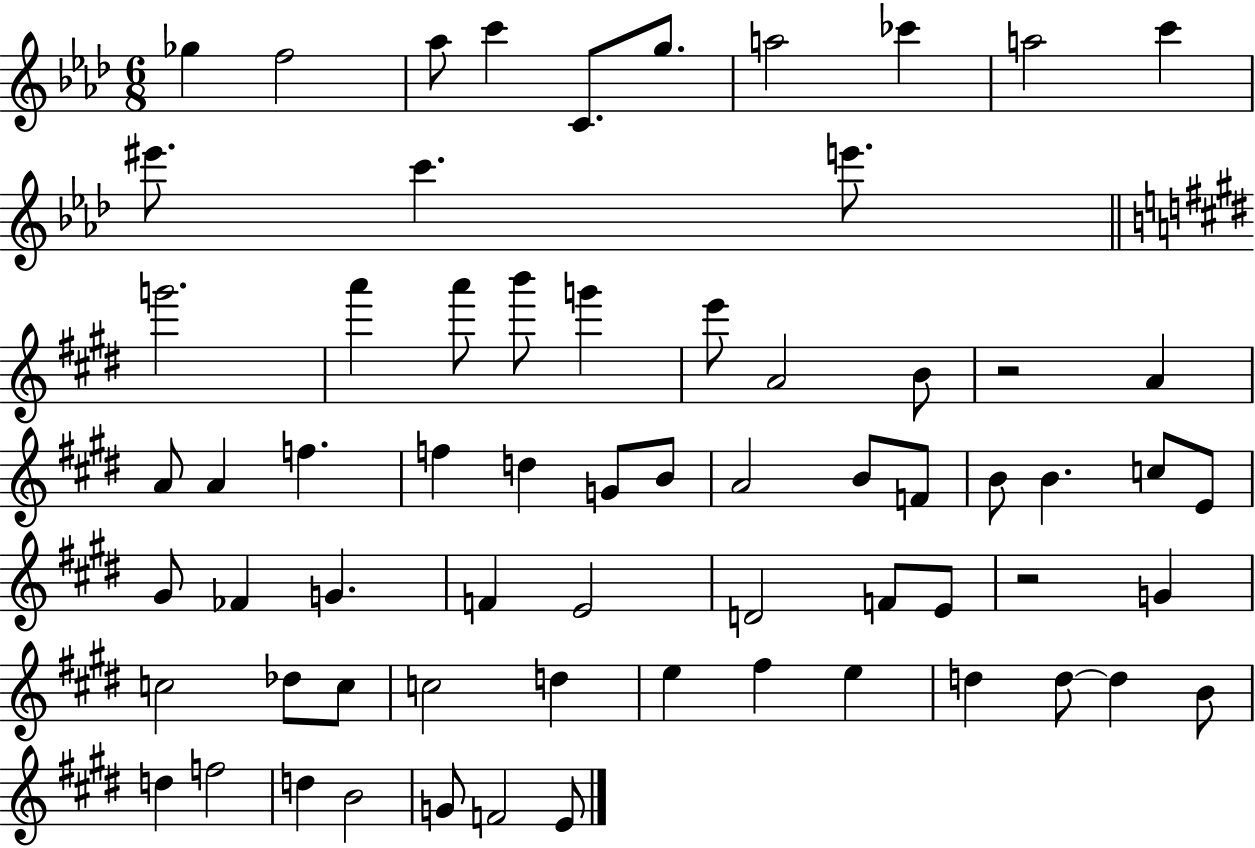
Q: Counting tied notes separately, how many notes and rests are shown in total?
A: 66